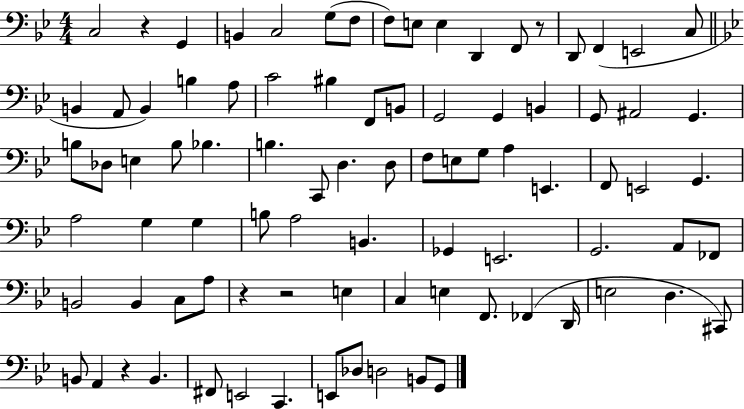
{
  \clef bass
  \numericTimeSignature
  \time 4/4
  \key bes \major
  c2 r4 g,4 | b,4 c2 g8( f8 | f8) e8 e4 d,4 f,8 r8 | d,8 f,4( e,2 c8 | \break \bar "||" \break \key bes \major b,4 a,8 b,4) b4 a8 | c'2 bis4 f,8 b,8 | g,2 g,4 b,4 | g,8 ais,2 g,4. | \break b8 des8 e4 b8 bes4. | b4. c,8 d4. d8 | f8 e8 g8 a4 e,4. | f,8 e,2 g,4. | \break a2 g4 g4 | b8 a2 b,4. | ges,4 e,2. | g,2. a,8 fes,8 | \break b,2 b,4 c8 a8 | r4 r2 e4 | c4 e4 f,8. fes,4( d,16 | e2 d4. cis,8) | \break b,8 a,4 r4 b,4. | fis,8 e,2 c,4. | e,8 des8 d2 b,8 g,8 | \bar "|."
}